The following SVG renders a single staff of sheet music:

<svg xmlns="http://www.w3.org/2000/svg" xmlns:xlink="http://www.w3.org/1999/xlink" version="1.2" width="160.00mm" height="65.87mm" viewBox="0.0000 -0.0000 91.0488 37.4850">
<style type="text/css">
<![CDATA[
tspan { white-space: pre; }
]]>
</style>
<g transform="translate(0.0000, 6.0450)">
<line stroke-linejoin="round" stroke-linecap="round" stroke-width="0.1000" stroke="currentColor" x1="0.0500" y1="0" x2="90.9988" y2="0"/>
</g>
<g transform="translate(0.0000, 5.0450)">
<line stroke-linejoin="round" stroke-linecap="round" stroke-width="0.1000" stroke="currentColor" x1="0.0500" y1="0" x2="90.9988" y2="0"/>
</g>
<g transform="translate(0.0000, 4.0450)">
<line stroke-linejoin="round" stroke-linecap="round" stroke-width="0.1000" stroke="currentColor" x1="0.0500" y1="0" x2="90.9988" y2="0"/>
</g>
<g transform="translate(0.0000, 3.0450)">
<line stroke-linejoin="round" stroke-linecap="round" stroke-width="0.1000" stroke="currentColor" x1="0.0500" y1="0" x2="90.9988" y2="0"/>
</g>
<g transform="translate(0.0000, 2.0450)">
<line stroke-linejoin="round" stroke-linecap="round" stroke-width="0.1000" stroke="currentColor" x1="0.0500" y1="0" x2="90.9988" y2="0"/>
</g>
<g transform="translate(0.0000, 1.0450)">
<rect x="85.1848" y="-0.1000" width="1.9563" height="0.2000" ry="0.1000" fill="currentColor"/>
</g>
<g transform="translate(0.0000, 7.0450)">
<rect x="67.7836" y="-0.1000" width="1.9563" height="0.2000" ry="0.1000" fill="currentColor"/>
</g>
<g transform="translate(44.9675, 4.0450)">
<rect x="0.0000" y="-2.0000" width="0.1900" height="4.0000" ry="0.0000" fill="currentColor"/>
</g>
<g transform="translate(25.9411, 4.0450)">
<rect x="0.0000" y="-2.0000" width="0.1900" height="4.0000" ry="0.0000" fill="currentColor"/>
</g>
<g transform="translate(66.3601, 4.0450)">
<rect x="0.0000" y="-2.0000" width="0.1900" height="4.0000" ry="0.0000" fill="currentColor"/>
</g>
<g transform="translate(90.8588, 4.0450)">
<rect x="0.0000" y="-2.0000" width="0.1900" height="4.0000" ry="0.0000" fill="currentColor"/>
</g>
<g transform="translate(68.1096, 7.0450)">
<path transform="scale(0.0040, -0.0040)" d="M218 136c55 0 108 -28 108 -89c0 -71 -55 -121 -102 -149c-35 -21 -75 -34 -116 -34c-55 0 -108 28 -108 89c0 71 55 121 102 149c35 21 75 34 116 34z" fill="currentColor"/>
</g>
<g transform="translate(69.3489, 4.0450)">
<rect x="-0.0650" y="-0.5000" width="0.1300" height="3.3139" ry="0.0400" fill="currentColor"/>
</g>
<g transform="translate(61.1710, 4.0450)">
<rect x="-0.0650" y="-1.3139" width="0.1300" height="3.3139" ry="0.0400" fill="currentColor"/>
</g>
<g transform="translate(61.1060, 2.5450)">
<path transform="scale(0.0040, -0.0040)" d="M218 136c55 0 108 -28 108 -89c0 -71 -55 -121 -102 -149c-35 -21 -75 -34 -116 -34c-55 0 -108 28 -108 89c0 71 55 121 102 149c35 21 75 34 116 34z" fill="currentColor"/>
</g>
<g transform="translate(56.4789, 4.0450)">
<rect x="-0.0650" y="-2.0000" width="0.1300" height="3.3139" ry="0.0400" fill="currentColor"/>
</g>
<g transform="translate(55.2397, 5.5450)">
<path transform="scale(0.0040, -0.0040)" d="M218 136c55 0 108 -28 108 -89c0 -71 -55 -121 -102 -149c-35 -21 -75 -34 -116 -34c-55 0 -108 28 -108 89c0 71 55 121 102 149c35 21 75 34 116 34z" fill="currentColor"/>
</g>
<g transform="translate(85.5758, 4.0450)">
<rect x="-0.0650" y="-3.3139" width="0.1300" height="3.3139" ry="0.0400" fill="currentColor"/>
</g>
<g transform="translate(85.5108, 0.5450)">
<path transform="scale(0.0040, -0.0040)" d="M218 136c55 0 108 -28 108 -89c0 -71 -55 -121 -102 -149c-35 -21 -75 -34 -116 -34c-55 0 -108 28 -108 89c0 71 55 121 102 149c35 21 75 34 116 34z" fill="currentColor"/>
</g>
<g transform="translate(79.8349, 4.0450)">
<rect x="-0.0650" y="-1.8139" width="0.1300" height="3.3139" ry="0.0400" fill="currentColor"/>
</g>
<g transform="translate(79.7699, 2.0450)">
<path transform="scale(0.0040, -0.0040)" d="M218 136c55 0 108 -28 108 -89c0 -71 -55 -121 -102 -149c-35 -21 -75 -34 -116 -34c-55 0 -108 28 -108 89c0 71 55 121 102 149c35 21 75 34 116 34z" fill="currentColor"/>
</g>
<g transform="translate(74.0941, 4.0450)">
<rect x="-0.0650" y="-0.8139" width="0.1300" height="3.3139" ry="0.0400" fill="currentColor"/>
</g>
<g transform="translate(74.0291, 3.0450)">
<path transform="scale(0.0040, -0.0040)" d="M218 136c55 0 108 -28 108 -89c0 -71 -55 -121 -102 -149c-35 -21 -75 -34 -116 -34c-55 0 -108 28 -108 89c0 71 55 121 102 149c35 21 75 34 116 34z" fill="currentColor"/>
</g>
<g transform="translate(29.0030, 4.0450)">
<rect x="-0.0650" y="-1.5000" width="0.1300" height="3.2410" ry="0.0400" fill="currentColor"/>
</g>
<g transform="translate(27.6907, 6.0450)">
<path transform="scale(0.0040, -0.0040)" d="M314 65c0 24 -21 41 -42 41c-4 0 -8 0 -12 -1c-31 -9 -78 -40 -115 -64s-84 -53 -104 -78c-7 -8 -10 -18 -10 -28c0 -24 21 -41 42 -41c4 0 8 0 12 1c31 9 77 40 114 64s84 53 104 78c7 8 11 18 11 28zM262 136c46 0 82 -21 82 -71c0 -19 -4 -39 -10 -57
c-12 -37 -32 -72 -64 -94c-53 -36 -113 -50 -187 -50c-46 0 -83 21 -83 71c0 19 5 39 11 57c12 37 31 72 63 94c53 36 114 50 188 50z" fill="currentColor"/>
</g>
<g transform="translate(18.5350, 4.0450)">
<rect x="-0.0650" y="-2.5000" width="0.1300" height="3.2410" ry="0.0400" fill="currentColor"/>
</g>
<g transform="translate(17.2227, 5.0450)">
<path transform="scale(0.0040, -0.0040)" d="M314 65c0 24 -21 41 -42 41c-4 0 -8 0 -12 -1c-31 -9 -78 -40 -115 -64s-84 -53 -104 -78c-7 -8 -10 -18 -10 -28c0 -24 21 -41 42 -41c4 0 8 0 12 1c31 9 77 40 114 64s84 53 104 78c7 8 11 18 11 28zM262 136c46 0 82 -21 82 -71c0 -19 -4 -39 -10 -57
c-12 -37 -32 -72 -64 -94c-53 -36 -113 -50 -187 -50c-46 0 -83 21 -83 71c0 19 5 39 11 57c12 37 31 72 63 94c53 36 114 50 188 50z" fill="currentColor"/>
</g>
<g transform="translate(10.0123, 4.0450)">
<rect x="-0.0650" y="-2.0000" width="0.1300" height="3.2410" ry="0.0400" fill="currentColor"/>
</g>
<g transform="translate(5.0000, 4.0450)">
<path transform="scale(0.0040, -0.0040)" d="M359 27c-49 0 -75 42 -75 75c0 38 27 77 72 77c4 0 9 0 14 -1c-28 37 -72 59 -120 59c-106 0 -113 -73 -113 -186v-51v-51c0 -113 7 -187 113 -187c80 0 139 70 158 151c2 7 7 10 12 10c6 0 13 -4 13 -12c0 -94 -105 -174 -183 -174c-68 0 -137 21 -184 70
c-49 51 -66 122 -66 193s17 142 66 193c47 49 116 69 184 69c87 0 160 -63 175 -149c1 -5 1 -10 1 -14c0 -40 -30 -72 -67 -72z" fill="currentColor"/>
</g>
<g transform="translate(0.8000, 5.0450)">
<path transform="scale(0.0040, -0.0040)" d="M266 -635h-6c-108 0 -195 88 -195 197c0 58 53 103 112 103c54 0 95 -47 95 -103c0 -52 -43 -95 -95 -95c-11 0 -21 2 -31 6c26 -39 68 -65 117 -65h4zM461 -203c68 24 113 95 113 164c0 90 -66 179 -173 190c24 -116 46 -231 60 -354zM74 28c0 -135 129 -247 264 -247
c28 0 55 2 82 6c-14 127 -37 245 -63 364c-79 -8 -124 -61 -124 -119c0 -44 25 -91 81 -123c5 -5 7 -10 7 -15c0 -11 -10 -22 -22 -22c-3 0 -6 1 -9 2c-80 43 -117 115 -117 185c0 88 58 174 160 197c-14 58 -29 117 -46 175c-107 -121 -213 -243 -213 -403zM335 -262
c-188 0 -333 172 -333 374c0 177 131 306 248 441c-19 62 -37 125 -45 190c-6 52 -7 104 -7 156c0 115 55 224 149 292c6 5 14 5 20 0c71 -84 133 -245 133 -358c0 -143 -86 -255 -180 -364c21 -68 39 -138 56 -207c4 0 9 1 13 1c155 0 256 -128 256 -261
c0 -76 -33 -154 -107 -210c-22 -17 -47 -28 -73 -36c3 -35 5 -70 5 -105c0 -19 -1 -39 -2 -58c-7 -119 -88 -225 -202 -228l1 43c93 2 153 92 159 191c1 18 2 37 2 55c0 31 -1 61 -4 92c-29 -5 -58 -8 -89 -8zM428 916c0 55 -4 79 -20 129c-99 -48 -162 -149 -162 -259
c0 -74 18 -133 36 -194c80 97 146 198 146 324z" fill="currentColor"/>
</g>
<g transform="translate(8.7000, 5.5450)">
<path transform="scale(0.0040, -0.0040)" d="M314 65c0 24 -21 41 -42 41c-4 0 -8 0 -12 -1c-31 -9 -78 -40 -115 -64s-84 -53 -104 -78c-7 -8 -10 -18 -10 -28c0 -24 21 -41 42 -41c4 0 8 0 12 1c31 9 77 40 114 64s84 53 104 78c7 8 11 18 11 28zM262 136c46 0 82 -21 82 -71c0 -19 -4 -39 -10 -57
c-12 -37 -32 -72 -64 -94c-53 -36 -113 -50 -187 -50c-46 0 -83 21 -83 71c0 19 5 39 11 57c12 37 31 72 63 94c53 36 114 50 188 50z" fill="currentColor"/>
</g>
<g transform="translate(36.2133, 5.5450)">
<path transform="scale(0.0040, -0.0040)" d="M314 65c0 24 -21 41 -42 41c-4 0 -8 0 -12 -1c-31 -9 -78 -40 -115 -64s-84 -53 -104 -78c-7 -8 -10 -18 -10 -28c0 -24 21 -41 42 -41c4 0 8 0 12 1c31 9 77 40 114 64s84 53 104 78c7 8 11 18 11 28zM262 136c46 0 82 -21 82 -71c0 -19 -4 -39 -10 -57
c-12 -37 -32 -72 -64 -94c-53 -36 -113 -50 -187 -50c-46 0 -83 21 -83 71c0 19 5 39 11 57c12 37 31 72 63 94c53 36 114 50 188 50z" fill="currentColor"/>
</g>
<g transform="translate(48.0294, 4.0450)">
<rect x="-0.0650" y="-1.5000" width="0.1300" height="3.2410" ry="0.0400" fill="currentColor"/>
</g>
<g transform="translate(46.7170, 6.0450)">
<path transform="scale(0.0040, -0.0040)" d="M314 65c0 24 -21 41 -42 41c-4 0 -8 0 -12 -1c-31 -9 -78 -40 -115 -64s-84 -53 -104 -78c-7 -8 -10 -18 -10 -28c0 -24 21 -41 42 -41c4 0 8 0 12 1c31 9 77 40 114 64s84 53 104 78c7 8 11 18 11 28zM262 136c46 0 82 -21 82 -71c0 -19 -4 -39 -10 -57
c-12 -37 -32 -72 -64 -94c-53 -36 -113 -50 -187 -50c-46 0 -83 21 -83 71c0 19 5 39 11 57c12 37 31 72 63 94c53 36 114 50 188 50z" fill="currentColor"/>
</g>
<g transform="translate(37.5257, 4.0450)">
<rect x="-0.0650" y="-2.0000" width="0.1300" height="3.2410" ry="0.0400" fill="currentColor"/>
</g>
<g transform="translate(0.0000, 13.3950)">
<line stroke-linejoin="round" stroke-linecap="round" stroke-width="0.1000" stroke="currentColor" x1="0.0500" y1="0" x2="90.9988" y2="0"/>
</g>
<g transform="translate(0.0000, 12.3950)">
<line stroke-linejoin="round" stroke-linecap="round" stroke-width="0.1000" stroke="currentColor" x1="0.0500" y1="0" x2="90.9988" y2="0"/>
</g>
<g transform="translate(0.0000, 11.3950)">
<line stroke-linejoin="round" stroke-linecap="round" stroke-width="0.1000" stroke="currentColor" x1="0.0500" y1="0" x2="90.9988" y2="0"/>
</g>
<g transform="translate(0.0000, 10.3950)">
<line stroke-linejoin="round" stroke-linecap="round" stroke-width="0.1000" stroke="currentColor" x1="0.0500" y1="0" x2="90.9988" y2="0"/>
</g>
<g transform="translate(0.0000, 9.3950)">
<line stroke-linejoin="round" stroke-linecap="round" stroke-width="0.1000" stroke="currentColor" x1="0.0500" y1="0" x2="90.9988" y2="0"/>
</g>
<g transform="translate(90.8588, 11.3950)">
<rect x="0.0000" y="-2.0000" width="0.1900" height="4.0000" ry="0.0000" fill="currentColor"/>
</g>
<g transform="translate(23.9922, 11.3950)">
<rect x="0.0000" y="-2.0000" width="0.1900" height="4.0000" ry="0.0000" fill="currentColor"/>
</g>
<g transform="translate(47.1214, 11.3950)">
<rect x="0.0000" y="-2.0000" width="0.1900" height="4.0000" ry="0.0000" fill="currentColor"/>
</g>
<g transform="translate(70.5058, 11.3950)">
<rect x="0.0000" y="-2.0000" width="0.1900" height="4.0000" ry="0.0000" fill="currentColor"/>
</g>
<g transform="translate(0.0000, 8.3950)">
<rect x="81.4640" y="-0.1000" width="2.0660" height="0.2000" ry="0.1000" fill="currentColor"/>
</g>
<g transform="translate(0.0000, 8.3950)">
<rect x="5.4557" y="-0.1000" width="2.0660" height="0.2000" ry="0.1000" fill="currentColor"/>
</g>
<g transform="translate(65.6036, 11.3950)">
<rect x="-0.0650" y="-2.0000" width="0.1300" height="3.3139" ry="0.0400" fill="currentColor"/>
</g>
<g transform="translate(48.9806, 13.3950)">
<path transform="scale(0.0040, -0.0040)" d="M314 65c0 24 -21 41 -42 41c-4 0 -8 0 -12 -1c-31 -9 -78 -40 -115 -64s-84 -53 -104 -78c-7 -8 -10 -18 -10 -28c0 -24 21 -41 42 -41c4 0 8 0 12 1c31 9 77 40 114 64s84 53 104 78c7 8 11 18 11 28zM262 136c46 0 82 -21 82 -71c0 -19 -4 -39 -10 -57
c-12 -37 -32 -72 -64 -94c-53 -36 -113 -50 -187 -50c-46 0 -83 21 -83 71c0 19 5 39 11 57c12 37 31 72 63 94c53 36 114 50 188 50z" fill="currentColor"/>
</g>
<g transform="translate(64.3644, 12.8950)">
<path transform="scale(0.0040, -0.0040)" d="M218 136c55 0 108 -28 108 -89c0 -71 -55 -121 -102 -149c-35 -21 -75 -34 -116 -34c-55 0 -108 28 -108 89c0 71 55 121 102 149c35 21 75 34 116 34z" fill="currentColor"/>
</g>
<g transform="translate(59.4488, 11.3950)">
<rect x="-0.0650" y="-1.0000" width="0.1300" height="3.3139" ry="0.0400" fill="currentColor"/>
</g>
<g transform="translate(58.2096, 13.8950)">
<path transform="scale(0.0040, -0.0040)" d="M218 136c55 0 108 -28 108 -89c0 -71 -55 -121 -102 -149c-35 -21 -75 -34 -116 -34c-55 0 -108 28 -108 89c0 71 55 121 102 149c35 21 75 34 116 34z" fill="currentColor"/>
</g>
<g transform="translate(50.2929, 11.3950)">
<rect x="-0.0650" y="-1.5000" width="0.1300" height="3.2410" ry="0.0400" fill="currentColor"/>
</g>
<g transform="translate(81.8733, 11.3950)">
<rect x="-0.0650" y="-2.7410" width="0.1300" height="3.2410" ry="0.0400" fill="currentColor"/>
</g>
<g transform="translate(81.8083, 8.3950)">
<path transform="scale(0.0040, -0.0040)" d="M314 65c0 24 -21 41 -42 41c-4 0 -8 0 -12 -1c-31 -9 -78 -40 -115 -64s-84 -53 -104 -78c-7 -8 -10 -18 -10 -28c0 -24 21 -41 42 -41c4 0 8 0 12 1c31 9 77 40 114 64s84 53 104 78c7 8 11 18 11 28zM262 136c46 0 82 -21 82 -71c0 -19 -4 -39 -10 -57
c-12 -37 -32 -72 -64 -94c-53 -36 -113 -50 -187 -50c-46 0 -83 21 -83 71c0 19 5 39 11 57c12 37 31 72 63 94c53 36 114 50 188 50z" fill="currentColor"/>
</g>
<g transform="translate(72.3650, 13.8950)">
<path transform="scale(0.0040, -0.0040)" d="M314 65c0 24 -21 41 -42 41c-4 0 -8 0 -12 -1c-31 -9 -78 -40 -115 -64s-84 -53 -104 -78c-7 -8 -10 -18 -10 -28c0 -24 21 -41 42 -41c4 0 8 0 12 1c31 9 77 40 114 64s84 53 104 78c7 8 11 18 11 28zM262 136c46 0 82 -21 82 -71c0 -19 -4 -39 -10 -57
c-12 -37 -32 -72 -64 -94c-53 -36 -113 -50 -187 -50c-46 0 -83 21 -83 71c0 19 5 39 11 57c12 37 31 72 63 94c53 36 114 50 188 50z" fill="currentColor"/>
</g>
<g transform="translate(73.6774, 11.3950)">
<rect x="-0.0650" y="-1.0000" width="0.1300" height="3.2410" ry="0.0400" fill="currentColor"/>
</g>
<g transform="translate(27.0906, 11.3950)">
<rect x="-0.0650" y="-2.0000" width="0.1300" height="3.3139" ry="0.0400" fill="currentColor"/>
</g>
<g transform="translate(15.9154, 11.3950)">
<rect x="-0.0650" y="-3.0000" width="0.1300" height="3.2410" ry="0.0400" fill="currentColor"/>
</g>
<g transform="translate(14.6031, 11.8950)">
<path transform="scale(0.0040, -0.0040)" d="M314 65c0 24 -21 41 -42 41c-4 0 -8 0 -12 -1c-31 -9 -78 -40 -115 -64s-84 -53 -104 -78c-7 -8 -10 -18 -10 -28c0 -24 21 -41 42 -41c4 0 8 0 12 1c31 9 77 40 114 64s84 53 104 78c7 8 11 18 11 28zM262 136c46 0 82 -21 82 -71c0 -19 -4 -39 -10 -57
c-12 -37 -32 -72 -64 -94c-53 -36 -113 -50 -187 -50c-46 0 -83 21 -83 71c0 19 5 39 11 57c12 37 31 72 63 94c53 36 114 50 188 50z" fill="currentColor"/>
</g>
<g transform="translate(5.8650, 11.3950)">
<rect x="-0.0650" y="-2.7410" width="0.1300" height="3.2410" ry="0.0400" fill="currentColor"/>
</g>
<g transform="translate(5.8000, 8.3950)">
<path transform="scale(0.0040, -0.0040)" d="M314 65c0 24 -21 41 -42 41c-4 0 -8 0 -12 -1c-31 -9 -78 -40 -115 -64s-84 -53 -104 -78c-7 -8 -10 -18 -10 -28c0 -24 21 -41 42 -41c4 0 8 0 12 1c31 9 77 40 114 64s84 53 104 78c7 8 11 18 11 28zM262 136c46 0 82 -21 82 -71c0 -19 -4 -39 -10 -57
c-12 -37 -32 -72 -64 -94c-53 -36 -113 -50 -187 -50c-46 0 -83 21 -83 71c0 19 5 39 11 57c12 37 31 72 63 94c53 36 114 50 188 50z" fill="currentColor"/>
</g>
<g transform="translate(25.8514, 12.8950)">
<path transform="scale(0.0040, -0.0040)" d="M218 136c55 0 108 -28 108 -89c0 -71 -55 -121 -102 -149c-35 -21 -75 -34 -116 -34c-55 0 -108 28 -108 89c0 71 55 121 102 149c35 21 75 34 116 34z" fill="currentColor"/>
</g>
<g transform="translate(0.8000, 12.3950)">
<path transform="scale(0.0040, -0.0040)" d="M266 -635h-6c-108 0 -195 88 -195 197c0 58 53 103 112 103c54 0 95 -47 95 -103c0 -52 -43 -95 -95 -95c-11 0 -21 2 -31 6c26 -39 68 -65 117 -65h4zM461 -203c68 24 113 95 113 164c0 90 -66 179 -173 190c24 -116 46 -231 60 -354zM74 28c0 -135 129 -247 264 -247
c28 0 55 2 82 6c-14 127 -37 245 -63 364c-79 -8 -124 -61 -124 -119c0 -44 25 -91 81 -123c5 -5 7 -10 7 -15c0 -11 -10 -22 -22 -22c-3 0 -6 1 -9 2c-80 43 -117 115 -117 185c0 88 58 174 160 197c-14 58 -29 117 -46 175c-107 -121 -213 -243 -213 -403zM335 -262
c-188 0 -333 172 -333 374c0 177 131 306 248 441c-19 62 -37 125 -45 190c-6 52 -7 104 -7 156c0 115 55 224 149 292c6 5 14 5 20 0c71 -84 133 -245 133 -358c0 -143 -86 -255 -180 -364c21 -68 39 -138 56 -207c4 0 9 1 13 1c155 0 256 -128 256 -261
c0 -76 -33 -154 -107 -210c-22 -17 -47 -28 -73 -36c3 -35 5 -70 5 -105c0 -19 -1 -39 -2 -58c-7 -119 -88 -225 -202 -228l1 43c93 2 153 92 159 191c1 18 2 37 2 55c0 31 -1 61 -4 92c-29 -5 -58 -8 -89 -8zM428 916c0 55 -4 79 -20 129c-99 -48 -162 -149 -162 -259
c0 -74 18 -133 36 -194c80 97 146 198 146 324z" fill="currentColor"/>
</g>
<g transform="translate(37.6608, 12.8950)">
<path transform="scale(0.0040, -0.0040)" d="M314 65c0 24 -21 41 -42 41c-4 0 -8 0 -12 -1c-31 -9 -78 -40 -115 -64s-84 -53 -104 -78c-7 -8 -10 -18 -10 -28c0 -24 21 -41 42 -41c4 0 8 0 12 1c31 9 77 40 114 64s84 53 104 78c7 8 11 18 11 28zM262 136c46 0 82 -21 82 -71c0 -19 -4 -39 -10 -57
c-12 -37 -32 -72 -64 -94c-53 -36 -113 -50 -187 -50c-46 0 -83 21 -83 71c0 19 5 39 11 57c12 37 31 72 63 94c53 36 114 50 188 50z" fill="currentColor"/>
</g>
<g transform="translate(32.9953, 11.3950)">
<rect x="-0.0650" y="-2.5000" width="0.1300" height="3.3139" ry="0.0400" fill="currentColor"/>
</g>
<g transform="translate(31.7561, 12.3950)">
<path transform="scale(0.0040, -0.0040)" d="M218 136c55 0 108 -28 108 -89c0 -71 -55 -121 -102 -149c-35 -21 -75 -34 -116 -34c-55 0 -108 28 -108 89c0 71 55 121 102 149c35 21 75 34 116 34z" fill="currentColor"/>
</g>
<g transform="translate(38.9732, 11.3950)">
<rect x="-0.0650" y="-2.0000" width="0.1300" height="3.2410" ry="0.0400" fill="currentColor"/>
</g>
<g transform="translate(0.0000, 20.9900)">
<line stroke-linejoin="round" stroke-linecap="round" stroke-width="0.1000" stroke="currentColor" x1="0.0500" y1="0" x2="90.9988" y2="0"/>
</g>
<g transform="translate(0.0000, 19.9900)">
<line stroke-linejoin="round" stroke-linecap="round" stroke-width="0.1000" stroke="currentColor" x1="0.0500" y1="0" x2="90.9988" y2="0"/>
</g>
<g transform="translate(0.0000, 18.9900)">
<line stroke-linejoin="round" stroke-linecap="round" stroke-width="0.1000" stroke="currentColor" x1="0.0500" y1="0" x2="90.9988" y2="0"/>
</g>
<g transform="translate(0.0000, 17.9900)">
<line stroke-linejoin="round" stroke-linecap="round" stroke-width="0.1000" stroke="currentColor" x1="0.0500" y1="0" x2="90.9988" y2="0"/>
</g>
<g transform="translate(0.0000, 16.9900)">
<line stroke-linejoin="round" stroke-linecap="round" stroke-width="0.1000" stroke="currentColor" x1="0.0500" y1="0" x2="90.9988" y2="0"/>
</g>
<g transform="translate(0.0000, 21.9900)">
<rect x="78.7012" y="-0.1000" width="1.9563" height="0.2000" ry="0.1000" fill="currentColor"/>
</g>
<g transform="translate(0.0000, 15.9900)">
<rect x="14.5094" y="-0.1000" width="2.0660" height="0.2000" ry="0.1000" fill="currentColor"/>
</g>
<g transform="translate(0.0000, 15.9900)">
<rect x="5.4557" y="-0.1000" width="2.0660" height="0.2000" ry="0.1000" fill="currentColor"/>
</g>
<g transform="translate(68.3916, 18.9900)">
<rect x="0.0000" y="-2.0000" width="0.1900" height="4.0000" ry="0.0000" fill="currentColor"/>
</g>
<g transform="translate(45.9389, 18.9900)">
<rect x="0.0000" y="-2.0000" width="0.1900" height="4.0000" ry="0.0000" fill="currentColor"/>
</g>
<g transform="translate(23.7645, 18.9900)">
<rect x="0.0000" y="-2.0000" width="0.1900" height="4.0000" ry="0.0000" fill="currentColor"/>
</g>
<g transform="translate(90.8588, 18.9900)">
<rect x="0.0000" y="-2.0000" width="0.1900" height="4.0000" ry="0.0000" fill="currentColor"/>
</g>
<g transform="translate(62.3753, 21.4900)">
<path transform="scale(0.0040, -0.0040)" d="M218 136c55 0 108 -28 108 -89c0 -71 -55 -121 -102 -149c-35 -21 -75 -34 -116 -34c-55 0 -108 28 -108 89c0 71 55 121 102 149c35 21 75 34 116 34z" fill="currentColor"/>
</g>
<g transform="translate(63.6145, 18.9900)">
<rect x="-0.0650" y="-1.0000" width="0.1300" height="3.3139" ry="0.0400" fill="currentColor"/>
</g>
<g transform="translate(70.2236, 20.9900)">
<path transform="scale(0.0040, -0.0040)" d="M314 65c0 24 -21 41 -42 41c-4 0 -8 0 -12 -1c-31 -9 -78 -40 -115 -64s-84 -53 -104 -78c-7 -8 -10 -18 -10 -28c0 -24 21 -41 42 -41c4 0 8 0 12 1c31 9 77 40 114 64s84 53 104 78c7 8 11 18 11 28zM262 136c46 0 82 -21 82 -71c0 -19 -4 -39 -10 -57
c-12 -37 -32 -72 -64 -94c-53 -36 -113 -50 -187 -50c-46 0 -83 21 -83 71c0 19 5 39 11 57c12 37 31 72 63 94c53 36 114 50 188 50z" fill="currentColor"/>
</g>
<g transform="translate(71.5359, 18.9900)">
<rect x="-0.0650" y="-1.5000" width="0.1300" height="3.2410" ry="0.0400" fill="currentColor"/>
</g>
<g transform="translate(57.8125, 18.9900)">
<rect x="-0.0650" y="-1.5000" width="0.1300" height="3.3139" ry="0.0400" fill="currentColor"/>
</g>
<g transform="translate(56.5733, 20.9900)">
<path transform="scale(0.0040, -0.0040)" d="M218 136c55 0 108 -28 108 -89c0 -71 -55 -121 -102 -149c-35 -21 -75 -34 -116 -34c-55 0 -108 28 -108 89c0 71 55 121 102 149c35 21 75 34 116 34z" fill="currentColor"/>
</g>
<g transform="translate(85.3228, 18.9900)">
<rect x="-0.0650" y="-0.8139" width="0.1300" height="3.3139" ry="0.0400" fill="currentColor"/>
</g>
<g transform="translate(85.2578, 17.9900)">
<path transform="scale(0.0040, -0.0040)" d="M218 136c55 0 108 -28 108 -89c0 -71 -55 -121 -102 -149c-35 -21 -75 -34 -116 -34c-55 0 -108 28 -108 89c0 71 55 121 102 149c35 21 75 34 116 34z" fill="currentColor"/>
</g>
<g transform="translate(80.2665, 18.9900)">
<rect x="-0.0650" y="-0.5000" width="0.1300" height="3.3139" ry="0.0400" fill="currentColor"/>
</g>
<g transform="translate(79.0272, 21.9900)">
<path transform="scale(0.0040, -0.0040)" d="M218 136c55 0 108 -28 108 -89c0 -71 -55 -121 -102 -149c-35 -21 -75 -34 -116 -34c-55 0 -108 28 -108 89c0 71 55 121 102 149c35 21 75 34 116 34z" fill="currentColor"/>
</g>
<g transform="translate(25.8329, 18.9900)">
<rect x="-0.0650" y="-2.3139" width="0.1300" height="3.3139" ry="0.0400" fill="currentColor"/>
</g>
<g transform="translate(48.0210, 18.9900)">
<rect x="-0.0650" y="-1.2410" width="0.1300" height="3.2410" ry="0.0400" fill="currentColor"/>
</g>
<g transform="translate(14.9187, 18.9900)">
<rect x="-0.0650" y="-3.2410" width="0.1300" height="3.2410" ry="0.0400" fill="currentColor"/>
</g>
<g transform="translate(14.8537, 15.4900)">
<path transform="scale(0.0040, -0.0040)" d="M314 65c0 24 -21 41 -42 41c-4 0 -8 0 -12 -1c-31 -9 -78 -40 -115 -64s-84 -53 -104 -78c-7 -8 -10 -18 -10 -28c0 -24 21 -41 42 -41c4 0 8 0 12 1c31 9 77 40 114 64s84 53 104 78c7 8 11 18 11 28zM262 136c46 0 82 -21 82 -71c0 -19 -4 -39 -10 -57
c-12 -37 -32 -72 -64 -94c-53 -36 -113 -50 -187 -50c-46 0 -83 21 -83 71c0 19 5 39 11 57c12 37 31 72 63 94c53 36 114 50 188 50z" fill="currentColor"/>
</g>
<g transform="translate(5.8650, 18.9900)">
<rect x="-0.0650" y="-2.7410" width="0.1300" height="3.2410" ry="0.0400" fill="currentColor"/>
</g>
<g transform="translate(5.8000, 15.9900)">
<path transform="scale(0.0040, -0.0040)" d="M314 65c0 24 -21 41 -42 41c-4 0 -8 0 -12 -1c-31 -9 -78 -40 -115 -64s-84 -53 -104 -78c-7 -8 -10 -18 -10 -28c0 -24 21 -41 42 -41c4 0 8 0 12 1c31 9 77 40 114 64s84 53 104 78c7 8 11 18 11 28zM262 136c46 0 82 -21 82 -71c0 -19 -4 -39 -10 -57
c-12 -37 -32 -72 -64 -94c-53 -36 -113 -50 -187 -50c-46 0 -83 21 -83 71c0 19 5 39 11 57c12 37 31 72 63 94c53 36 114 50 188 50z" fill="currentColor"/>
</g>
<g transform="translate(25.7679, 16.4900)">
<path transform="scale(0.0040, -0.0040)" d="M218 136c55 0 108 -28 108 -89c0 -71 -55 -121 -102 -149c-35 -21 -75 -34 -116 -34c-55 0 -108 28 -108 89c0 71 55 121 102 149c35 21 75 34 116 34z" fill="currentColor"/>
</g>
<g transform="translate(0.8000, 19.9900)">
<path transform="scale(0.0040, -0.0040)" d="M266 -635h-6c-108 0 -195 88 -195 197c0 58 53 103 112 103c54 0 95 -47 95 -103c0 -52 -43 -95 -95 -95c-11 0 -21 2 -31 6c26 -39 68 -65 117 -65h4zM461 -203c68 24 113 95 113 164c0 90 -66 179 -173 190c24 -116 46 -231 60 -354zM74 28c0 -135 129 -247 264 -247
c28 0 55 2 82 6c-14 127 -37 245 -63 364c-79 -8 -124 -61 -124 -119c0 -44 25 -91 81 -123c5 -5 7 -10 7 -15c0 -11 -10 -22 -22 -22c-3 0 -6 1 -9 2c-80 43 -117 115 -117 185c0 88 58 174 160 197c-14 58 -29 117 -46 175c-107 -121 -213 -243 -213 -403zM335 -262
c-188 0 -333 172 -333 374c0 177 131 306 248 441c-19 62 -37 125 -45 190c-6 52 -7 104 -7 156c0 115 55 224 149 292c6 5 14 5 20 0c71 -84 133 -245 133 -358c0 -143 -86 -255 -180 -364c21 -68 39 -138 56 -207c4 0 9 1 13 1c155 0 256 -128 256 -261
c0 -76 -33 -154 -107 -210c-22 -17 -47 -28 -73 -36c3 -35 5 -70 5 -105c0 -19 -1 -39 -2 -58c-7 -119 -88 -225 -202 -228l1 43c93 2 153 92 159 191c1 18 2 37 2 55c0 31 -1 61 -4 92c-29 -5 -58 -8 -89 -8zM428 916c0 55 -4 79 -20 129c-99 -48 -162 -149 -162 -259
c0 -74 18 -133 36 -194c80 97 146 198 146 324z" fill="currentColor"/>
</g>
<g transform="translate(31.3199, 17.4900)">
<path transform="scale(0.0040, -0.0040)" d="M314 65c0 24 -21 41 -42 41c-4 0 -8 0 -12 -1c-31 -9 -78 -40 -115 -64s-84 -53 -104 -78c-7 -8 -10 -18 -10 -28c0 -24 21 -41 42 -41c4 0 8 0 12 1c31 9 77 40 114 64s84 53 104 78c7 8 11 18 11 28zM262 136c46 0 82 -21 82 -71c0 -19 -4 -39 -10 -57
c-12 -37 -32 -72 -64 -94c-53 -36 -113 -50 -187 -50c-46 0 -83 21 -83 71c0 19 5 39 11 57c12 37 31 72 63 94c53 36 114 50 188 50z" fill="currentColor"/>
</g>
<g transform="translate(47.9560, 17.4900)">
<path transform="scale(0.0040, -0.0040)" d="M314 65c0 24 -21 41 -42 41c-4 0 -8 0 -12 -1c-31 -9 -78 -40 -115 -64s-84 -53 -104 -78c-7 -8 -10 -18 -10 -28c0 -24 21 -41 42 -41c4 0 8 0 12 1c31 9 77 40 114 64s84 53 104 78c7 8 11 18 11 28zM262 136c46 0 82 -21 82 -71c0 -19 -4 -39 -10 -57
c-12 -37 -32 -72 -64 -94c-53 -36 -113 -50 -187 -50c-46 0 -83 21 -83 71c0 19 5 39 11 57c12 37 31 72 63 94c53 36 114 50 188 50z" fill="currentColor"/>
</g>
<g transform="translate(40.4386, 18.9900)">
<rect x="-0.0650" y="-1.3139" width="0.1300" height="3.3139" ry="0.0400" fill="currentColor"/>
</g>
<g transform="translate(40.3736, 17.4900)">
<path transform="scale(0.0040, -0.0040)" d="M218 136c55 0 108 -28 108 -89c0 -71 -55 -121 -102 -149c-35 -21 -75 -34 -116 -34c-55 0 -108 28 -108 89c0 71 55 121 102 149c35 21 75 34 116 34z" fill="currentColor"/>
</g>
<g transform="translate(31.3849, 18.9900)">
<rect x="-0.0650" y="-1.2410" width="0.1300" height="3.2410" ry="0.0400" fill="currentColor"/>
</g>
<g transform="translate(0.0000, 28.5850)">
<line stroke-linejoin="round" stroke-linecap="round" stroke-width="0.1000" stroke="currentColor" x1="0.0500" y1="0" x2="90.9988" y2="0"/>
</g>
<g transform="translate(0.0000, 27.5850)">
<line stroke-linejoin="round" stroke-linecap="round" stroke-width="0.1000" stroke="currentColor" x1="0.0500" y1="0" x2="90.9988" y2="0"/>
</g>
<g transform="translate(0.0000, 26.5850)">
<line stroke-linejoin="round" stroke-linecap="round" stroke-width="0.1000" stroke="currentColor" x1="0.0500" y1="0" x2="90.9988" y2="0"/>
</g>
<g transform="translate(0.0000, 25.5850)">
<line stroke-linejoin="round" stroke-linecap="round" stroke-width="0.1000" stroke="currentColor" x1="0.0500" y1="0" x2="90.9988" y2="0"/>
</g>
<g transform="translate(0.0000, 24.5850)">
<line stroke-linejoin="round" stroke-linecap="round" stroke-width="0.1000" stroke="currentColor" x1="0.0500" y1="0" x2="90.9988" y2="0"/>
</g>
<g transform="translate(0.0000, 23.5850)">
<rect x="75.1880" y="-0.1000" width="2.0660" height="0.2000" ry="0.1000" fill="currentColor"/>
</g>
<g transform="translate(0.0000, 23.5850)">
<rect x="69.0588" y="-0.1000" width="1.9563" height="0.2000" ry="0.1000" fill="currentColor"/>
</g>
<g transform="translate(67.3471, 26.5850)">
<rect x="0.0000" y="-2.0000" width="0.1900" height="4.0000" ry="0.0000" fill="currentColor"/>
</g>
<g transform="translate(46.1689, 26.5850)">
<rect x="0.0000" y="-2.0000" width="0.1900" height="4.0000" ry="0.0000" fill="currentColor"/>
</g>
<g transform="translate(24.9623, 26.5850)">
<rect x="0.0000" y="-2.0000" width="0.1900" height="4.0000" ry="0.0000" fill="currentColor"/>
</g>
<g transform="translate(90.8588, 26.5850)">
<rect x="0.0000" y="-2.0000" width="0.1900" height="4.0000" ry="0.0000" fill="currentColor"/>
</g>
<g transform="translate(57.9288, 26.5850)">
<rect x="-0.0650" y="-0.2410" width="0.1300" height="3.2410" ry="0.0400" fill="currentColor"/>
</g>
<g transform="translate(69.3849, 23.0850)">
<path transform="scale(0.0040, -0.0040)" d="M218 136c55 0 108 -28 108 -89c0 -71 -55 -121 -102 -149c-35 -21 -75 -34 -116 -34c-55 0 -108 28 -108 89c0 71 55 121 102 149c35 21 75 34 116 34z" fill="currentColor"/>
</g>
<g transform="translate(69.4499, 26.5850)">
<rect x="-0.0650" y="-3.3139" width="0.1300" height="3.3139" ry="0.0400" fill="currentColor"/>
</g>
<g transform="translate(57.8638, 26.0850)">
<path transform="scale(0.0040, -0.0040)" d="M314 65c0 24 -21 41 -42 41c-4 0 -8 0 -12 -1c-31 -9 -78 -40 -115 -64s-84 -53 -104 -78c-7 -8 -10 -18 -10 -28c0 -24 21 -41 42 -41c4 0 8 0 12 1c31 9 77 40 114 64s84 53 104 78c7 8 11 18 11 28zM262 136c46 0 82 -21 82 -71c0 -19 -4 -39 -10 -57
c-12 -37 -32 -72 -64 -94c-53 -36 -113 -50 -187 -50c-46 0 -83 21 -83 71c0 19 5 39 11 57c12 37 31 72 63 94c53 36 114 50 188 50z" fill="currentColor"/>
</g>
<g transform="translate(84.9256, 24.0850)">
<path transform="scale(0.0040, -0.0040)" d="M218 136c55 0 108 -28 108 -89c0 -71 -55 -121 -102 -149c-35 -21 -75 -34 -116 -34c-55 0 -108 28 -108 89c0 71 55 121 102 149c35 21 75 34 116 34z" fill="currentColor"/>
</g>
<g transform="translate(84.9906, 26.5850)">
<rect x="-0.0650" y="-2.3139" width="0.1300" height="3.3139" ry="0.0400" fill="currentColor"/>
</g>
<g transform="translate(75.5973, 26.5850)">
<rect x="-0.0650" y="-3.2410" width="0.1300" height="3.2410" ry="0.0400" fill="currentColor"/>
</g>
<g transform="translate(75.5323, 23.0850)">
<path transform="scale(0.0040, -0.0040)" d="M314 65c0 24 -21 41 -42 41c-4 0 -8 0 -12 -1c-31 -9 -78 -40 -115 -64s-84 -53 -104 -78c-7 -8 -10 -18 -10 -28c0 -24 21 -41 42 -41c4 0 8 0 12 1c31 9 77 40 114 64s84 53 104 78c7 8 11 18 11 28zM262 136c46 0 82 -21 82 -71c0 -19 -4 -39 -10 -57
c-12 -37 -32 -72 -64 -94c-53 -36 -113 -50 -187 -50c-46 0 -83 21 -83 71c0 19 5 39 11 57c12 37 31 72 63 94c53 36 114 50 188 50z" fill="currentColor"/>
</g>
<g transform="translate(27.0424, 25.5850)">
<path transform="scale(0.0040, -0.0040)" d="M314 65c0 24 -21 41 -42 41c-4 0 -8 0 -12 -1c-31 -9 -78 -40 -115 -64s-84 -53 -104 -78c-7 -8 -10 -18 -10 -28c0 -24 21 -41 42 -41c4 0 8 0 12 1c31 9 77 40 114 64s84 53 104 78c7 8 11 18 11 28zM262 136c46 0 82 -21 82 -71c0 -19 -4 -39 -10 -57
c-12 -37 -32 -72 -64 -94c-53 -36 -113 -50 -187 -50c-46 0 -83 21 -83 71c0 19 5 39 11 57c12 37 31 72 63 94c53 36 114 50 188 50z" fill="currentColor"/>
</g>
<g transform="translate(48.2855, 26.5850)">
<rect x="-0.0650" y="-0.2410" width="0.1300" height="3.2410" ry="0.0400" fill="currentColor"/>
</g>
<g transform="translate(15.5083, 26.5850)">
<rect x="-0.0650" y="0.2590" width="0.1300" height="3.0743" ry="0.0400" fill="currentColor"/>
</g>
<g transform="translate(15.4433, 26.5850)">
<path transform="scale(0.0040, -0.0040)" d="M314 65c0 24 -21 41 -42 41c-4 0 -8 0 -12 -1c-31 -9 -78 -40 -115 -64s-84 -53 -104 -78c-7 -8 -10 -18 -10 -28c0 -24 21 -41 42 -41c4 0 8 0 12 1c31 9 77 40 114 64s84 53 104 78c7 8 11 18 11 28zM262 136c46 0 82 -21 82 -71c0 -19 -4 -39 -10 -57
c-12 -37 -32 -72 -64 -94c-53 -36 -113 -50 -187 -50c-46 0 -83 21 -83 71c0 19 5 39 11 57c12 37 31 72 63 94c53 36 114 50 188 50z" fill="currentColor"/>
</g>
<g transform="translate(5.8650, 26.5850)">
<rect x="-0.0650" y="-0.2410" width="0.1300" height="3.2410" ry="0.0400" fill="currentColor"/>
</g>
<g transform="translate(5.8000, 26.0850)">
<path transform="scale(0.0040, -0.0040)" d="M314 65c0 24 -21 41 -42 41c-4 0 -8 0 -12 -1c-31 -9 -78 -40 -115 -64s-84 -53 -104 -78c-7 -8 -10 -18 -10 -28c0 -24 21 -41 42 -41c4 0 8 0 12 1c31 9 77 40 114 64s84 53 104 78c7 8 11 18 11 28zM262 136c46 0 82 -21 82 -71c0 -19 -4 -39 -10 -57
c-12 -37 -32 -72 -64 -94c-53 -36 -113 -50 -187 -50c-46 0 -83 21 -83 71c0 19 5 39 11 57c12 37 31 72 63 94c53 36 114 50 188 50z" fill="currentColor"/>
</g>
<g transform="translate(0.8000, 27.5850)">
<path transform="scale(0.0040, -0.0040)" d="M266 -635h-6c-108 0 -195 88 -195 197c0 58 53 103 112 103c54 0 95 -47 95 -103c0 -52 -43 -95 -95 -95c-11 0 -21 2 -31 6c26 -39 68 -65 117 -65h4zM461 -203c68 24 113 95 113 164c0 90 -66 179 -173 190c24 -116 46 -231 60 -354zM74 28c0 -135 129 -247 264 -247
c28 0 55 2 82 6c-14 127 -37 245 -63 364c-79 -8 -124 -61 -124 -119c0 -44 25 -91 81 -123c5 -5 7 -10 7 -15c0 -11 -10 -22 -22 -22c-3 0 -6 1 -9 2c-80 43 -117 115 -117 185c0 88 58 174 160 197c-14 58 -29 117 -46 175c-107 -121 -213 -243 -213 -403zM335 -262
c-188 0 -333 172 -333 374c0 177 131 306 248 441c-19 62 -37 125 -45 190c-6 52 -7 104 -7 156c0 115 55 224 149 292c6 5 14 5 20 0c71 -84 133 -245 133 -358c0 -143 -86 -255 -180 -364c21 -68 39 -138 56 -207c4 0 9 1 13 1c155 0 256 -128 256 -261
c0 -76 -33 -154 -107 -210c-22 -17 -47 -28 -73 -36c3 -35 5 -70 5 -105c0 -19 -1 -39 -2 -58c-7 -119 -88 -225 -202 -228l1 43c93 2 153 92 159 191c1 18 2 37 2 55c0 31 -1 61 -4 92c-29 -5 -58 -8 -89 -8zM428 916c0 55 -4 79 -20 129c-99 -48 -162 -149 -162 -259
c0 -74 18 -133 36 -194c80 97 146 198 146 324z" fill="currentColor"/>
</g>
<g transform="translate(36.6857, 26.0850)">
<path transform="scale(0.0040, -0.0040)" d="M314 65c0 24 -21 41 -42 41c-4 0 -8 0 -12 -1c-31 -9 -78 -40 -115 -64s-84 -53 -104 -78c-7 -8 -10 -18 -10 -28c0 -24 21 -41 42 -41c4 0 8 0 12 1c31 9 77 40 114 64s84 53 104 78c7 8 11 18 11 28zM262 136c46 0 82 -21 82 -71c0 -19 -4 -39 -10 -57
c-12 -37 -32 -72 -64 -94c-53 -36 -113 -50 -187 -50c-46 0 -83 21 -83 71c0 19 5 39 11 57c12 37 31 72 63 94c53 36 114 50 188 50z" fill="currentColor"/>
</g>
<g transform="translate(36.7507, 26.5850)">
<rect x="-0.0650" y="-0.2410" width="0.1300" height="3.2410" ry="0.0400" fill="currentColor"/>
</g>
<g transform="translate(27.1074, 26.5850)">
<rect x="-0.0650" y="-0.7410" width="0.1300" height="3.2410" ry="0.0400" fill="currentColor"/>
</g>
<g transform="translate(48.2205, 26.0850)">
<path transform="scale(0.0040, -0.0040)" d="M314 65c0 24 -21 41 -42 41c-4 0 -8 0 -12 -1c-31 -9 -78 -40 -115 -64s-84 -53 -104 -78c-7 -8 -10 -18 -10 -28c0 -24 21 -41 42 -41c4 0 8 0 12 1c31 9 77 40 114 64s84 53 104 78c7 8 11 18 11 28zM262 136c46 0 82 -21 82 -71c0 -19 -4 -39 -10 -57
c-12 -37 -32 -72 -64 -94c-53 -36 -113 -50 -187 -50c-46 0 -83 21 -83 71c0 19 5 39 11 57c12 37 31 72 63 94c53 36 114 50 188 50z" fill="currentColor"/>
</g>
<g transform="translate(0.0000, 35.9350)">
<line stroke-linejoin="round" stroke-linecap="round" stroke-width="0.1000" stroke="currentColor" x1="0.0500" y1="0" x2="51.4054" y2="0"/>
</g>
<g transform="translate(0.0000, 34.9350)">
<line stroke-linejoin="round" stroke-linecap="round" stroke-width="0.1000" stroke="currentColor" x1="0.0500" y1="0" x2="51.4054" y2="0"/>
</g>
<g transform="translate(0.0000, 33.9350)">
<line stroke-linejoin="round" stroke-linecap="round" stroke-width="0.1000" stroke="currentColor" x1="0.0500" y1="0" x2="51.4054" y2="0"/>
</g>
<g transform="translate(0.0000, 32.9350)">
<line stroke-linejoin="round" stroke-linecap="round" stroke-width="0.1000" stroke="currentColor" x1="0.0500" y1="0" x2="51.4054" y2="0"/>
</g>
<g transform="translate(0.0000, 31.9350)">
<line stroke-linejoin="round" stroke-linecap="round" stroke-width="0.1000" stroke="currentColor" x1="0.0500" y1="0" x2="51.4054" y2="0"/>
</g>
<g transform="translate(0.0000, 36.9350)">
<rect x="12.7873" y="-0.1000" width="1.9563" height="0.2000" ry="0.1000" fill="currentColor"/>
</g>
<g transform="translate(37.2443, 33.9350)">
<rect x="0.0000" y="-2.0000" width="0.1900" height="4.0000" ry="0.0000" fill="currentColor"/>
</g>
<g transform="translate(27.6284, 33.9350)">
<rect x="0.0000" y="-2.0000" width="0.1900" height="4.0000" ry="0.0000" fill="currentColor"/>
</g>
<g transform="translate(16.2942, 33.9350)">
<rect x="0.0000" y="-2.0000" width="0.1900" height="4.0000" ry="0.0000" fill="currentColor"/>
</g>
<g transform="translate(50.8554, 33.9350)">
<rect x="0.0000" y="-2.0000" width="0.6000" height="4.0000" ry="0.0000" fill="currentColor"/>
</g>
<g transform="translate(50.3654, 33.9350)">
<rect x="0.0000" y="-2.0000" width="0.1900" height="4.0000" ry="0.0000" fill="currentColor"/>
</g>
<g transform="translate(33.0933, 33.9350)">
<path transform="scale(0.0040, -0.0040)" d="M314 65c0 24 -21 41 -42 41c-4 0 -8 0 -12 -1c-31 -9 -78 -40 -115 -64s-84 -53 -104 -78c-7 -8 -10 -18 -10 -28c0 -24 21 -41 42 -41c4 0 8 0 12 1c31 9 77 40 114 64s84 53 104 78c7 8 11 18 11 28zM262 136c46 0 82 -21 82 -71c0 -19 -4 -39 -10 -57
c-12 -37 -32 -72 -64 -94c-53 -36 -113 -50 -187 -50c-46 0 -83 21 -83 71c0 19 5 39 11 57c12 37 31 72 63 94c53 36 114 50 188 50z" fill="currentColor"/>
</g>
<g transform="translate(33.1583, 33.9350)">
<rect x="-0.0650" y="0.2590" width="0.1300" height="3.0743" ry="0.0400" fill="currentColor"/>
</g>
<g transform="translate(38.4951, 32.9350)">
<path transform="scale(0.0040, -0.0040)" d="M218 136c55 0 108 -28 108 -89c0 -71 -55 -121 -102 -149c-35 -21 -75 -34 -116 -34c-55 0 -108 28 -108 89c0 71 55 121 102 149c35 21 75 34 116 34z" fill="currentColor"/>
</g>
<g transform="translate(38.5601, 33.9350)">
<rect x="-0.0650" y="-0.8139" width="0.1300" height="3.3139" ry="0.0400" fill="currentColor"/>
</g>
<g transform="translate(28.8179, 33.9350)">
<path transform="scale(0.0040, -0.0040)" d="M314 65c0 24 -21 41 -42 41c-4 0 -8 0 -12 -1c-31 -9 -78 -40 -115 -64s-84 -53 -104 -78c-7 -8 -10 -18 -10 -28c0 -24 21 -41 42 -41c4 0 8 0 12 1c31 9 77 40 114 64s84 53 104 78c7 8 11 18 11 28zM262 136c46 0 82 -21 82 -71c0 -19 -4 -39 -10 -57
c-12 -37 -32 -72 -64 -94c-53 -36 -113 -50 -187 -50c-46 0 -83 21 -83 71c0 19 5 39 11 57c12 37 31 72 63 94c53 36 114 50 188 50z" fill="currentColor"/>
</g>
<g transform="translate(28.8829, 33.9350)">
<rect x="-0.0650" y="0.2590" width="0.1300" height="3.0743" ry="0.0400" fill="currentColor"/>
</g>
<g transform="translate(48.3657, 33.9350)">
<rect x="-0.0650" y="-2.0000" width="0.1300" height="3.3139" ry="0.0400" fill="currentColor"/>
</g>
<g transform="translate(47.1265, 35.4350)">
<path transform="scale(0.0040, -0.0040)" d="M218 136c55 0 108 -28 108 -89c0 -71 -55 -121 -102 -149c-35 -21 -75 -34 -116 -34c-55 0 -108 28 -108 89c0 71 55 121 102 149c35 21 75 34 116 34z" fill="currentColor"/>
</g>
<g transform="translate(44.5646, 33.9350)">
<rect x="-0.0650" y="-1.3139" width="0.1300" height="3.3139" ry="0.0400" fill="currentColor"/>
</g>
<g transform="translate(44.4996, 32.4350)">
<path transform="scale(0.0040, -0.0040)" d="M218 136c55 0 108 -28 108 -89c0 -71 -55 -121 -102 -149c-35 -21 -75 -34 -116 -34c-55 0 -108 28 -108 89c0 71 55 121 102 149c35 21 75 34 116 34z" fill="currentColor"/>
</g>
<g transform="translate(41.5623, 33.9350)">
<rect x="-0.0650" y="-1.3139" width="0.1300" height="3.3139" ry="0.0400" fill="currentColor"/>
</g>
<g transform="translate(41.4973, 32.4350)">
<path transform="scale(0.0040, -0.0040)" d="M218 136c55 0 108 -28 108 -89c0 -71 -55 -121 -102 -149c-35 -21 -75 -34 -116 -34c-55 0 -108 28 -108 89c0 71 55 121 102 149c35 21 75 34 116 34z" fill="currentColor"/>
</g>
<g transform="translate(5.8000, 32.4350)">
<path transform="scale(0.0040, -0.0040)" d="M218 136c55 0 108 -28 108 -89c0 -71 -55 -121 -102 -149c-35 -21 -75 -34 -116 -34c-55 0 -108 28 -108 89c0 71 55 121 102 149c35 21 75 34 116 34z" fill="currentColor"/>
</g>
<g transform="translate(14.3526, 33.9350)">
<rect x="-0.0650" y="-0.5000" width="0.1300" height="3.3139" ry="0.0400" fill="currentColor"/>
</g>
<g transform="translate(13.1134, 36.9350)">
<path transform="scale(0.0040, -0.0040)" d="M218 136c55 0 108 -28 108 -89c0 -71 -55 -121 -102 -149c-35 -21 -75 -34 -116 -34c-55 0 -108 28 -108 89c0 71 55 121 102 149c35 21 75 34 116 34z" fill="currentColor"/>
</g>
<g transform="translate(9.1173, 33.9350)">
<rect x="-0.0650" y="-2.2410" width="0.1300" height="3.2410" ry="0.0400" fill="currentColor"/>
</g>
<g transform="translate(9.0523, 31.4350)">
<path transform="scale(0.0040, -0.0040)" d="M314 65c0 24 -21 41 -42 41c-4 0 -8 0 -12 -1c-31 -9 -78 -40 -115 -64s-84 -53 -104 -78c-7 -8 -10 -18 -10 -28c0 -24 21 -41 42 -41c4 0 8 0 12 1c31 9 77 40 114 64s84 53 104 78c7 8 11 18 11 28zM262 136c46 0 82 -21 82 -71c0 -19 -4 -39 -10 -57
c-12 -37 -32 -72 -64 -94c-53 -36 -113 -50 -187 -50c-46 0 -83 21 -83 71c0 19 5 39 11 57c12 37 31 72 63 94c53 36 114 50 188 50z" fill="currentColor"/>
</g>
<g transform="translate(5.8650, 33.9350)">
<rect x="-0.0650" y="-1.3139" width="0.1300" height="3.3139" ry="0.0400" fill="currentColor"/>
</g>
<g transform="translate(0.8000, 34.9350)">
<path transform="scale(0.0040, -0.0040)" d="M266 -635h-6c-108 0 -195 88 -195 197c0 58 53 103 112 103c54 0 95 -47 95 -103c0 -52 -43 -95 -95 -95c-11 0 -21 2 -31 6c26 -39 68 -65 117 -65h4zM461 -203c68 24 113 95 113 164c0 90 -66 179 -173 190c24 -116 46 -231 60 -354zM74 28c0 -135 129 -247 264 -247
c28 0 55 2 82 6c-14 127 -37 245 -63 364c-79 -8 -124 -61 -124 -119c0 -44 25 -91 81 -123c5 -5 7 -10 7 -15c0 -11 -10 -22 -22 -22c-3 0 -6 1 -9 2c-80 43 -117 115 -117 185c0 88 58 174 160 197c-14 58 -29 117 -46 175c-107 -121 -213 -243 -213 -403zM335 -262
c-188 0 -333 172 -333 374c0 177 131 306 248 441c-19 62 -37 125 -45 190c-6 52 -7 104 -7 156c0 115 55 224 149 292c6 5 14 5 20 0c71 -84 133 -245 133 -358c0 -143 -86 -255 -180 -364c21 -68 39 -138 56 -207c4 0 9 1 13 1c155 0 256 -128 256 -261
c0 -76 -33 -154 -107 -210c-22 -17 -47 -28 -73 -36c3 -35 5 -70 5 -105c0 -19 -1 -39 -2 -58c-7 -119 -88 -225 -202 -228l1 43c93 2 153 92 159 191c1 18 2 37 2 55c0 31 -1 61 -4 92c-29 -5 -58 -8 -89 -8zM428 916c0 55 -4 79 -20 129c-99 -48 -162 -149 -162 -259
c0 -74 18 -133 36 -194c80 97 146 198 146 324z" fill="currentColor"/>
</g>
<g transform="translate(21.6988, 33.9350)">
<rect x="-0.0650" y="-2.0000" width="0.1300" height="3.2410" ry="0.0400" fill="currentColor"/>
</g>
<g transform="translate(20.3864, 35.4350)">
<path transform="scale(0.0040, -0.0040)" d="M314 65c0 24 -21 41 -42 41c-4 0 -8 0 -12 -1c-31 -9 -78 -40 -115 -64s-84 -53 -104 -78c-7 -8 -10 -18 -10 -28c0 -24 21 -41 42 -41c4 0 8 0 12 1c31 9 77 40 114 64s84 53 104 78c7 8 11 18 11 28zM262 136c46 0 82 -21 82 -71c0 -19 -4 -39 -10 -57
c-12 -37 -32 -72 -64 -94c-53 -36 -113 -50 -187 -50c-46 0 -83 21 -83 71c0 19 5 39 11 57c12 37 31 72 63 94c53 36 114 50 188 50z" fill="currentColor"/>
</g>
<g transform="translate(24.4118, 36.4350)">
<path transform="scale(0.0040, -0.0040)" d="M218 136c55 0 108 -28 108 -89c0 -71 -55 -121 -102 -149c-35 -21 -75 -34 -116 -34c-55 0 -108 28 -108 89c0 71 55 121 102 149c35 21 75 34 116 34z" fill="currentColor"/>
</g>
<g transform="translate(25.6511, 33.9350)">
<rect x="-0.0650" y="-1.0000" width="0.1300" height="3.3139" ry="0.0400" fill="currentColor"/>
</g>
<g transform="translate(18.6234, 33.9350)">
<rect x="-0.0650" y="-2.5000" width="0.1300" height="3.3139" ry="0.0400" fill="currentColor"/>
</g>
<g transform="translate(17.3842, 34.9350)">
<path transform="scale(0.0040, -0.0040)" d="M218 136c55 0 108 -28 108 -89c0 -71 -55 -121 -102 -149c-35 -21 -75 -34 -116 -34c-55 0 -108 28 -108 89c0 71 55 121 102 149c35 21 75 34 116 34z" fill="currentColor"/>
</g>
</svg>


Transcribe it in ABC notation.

X:1
T:
M:C
L:1/8
K:C
F4 G4 | E4 F4 | E4 F2 e2 | C2 d2 f2 b2 |
a4 A4 | F2 G2 F4 | E4 D2 F2 | D4 a4 |
a4 b4 | g2 e4 e2 | e4 E2 D2 | E4 C2 d2 |
c4 B4 | d4 c4 | c4 c4 | b2 b4 g2 |
e2 g4 C2 | G2 F4 D2 | B4 B4 | d2 e2 e2 F2 |]